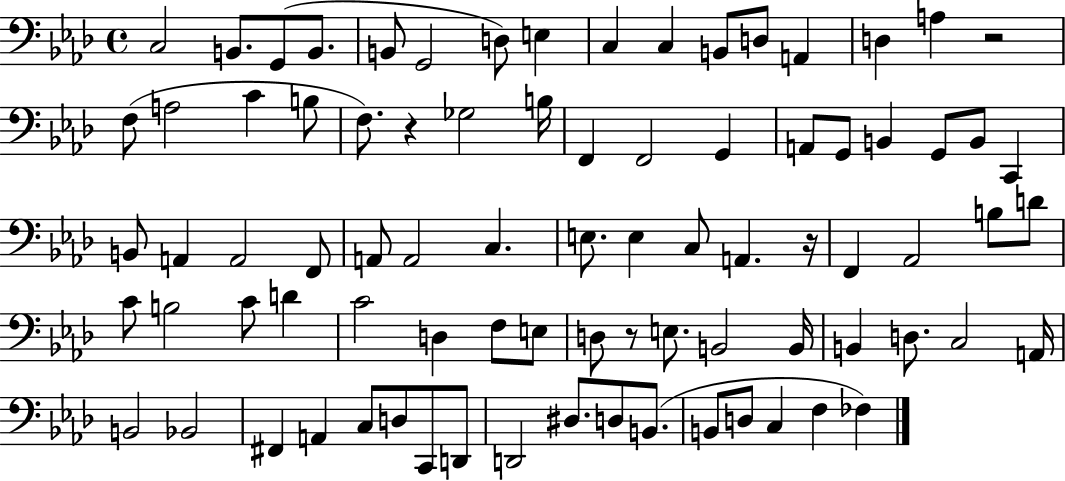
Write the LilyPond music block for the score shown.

{
  \clef bass
  \time 4/4
  \defaultTimeSignature
  \key aes \major
  c2 b,8. g,8( b,8. | b,8 g,2 d8) e4 | c4 c4 b,8 d8 a,4 | d4 a4 r2 | \break f8( a2 c'4 b8 | f8.) r4 ges2 b16 | f,4 f,2 g,4 | a,8 g,8 b,4 g,8 b,8 c,4 | \break b,8 a,4 a,2 f,8 | a,8 a,2 c4. | e8. e4 c8 a,4. r16 | f,4 aes,2 b8 d'8 | \break c'8 b2 c'8 d'4 | c'2 d4 f8 e8 | d8 r8 e8. b,2 b,16 | b,4 d8. c2 a,16 | \break b,2 bes,2 | fis,4 a,4 c8 d8 c,8 d,8 | d,2 dis8. d8 b,8.( | b,8 d8 c4 f4 fes4) | \break \bar "|."
}